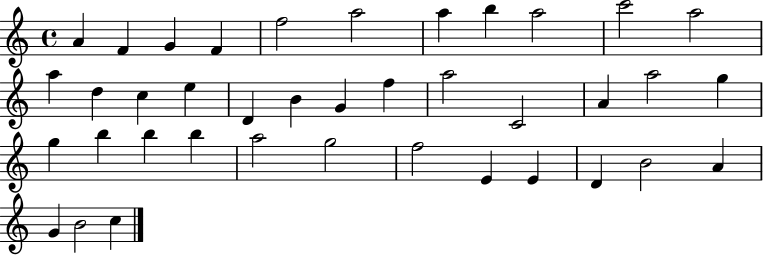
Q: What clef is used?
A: treble